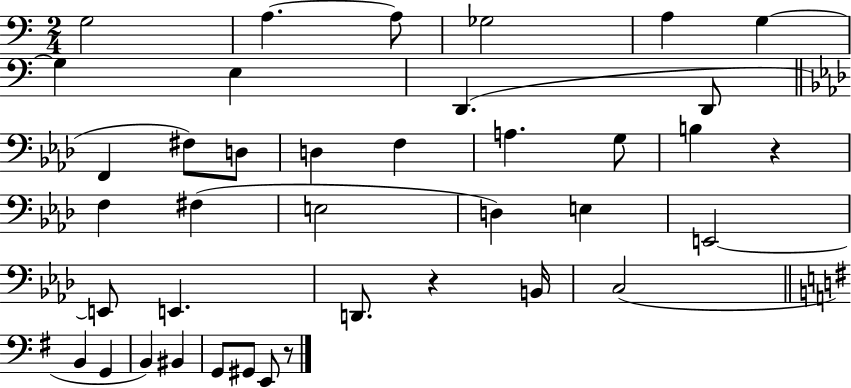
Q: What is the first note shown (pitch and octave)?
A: G3